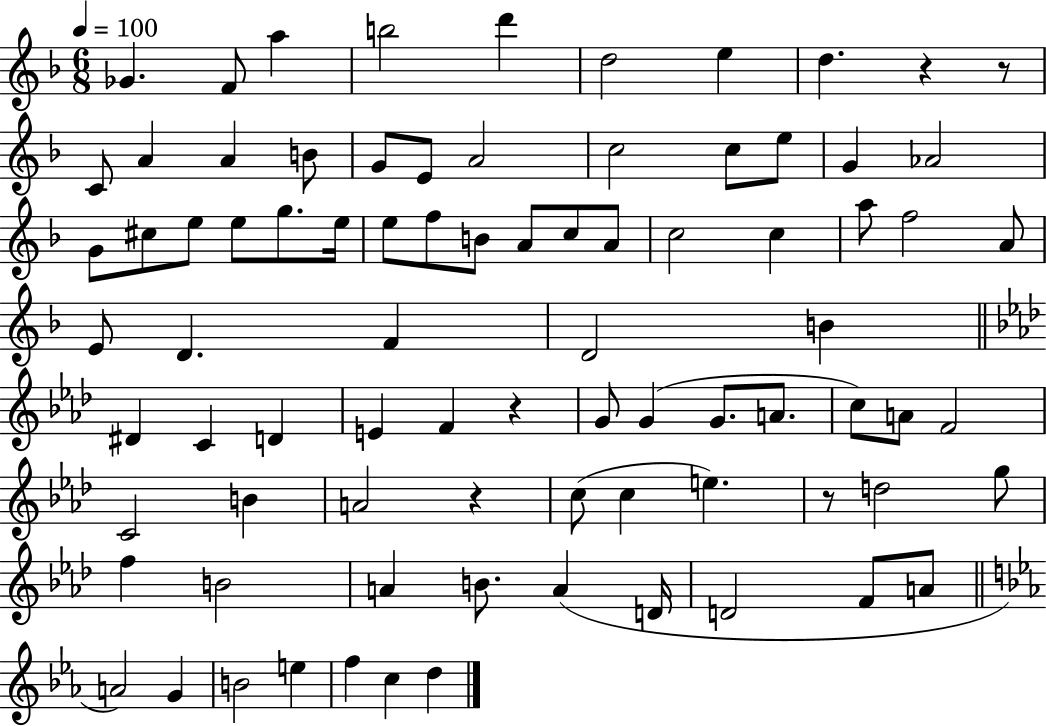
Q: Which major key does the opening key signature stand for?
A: F major